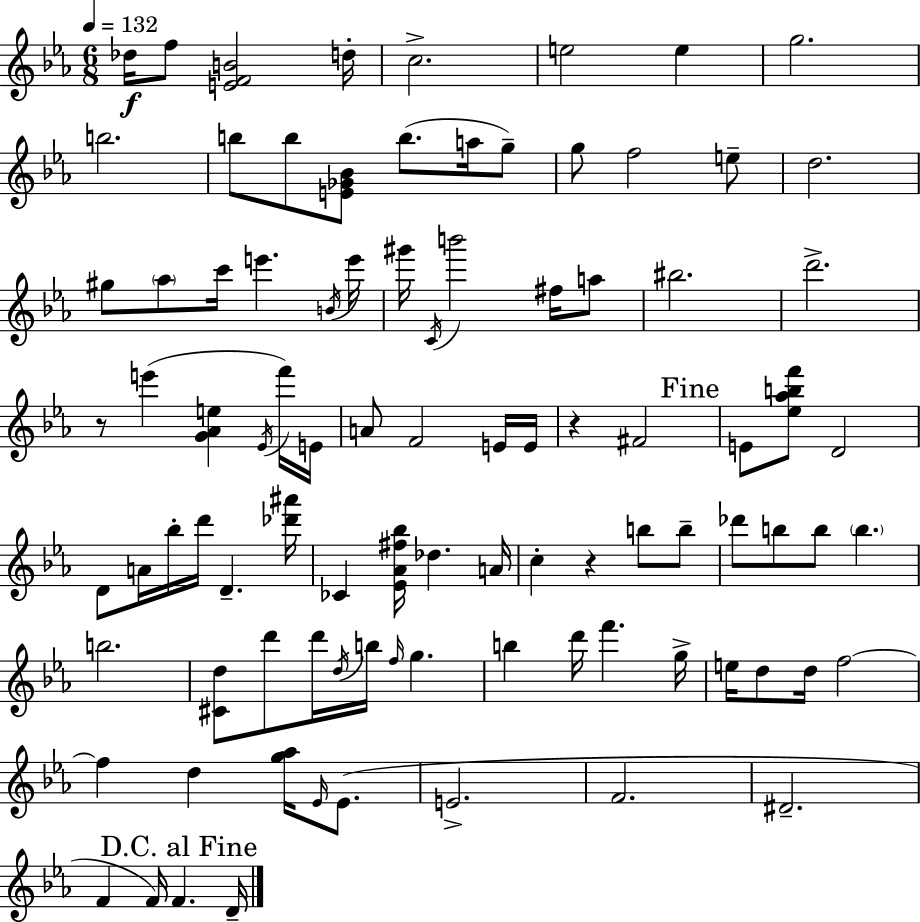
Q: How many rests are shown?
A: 3